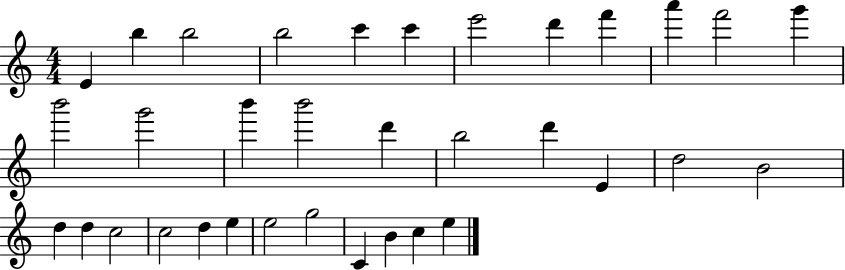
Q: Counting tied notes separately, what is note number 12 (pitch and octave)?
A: G6